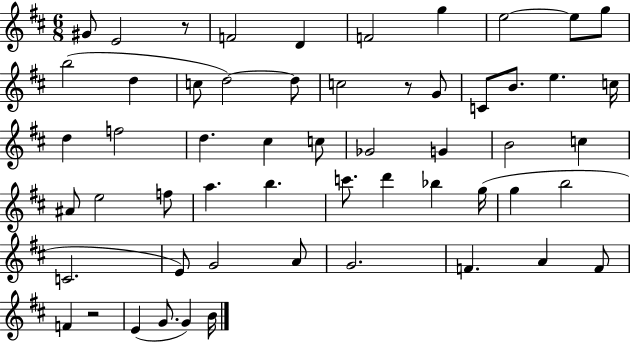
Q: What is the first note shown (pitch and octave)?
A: G#4